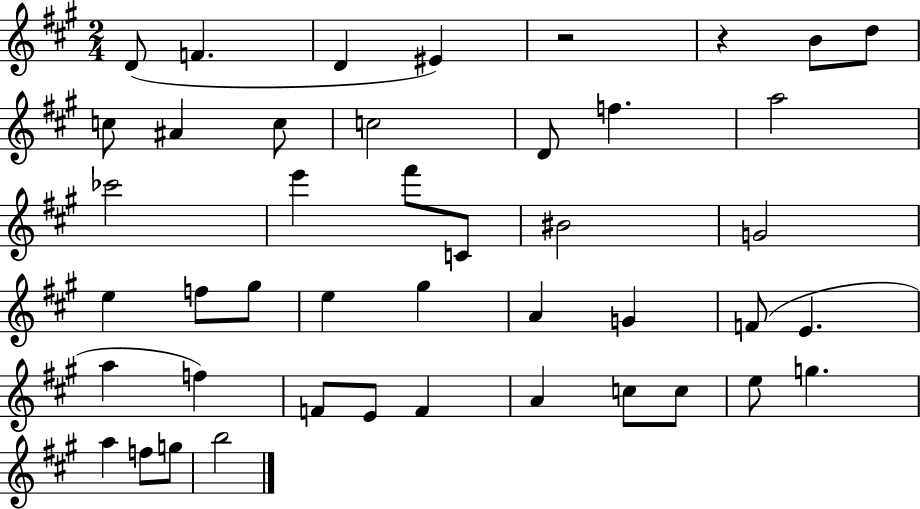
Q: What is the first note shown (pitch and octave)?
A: D4